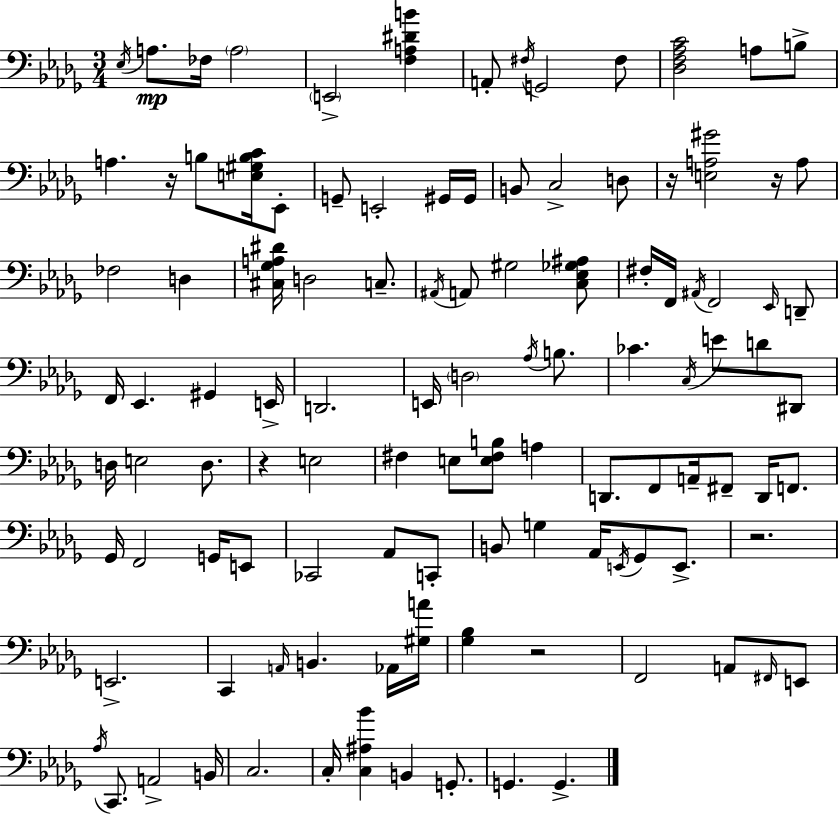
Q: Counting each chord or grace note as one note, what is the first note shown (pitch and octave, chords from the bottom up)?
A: Eb3